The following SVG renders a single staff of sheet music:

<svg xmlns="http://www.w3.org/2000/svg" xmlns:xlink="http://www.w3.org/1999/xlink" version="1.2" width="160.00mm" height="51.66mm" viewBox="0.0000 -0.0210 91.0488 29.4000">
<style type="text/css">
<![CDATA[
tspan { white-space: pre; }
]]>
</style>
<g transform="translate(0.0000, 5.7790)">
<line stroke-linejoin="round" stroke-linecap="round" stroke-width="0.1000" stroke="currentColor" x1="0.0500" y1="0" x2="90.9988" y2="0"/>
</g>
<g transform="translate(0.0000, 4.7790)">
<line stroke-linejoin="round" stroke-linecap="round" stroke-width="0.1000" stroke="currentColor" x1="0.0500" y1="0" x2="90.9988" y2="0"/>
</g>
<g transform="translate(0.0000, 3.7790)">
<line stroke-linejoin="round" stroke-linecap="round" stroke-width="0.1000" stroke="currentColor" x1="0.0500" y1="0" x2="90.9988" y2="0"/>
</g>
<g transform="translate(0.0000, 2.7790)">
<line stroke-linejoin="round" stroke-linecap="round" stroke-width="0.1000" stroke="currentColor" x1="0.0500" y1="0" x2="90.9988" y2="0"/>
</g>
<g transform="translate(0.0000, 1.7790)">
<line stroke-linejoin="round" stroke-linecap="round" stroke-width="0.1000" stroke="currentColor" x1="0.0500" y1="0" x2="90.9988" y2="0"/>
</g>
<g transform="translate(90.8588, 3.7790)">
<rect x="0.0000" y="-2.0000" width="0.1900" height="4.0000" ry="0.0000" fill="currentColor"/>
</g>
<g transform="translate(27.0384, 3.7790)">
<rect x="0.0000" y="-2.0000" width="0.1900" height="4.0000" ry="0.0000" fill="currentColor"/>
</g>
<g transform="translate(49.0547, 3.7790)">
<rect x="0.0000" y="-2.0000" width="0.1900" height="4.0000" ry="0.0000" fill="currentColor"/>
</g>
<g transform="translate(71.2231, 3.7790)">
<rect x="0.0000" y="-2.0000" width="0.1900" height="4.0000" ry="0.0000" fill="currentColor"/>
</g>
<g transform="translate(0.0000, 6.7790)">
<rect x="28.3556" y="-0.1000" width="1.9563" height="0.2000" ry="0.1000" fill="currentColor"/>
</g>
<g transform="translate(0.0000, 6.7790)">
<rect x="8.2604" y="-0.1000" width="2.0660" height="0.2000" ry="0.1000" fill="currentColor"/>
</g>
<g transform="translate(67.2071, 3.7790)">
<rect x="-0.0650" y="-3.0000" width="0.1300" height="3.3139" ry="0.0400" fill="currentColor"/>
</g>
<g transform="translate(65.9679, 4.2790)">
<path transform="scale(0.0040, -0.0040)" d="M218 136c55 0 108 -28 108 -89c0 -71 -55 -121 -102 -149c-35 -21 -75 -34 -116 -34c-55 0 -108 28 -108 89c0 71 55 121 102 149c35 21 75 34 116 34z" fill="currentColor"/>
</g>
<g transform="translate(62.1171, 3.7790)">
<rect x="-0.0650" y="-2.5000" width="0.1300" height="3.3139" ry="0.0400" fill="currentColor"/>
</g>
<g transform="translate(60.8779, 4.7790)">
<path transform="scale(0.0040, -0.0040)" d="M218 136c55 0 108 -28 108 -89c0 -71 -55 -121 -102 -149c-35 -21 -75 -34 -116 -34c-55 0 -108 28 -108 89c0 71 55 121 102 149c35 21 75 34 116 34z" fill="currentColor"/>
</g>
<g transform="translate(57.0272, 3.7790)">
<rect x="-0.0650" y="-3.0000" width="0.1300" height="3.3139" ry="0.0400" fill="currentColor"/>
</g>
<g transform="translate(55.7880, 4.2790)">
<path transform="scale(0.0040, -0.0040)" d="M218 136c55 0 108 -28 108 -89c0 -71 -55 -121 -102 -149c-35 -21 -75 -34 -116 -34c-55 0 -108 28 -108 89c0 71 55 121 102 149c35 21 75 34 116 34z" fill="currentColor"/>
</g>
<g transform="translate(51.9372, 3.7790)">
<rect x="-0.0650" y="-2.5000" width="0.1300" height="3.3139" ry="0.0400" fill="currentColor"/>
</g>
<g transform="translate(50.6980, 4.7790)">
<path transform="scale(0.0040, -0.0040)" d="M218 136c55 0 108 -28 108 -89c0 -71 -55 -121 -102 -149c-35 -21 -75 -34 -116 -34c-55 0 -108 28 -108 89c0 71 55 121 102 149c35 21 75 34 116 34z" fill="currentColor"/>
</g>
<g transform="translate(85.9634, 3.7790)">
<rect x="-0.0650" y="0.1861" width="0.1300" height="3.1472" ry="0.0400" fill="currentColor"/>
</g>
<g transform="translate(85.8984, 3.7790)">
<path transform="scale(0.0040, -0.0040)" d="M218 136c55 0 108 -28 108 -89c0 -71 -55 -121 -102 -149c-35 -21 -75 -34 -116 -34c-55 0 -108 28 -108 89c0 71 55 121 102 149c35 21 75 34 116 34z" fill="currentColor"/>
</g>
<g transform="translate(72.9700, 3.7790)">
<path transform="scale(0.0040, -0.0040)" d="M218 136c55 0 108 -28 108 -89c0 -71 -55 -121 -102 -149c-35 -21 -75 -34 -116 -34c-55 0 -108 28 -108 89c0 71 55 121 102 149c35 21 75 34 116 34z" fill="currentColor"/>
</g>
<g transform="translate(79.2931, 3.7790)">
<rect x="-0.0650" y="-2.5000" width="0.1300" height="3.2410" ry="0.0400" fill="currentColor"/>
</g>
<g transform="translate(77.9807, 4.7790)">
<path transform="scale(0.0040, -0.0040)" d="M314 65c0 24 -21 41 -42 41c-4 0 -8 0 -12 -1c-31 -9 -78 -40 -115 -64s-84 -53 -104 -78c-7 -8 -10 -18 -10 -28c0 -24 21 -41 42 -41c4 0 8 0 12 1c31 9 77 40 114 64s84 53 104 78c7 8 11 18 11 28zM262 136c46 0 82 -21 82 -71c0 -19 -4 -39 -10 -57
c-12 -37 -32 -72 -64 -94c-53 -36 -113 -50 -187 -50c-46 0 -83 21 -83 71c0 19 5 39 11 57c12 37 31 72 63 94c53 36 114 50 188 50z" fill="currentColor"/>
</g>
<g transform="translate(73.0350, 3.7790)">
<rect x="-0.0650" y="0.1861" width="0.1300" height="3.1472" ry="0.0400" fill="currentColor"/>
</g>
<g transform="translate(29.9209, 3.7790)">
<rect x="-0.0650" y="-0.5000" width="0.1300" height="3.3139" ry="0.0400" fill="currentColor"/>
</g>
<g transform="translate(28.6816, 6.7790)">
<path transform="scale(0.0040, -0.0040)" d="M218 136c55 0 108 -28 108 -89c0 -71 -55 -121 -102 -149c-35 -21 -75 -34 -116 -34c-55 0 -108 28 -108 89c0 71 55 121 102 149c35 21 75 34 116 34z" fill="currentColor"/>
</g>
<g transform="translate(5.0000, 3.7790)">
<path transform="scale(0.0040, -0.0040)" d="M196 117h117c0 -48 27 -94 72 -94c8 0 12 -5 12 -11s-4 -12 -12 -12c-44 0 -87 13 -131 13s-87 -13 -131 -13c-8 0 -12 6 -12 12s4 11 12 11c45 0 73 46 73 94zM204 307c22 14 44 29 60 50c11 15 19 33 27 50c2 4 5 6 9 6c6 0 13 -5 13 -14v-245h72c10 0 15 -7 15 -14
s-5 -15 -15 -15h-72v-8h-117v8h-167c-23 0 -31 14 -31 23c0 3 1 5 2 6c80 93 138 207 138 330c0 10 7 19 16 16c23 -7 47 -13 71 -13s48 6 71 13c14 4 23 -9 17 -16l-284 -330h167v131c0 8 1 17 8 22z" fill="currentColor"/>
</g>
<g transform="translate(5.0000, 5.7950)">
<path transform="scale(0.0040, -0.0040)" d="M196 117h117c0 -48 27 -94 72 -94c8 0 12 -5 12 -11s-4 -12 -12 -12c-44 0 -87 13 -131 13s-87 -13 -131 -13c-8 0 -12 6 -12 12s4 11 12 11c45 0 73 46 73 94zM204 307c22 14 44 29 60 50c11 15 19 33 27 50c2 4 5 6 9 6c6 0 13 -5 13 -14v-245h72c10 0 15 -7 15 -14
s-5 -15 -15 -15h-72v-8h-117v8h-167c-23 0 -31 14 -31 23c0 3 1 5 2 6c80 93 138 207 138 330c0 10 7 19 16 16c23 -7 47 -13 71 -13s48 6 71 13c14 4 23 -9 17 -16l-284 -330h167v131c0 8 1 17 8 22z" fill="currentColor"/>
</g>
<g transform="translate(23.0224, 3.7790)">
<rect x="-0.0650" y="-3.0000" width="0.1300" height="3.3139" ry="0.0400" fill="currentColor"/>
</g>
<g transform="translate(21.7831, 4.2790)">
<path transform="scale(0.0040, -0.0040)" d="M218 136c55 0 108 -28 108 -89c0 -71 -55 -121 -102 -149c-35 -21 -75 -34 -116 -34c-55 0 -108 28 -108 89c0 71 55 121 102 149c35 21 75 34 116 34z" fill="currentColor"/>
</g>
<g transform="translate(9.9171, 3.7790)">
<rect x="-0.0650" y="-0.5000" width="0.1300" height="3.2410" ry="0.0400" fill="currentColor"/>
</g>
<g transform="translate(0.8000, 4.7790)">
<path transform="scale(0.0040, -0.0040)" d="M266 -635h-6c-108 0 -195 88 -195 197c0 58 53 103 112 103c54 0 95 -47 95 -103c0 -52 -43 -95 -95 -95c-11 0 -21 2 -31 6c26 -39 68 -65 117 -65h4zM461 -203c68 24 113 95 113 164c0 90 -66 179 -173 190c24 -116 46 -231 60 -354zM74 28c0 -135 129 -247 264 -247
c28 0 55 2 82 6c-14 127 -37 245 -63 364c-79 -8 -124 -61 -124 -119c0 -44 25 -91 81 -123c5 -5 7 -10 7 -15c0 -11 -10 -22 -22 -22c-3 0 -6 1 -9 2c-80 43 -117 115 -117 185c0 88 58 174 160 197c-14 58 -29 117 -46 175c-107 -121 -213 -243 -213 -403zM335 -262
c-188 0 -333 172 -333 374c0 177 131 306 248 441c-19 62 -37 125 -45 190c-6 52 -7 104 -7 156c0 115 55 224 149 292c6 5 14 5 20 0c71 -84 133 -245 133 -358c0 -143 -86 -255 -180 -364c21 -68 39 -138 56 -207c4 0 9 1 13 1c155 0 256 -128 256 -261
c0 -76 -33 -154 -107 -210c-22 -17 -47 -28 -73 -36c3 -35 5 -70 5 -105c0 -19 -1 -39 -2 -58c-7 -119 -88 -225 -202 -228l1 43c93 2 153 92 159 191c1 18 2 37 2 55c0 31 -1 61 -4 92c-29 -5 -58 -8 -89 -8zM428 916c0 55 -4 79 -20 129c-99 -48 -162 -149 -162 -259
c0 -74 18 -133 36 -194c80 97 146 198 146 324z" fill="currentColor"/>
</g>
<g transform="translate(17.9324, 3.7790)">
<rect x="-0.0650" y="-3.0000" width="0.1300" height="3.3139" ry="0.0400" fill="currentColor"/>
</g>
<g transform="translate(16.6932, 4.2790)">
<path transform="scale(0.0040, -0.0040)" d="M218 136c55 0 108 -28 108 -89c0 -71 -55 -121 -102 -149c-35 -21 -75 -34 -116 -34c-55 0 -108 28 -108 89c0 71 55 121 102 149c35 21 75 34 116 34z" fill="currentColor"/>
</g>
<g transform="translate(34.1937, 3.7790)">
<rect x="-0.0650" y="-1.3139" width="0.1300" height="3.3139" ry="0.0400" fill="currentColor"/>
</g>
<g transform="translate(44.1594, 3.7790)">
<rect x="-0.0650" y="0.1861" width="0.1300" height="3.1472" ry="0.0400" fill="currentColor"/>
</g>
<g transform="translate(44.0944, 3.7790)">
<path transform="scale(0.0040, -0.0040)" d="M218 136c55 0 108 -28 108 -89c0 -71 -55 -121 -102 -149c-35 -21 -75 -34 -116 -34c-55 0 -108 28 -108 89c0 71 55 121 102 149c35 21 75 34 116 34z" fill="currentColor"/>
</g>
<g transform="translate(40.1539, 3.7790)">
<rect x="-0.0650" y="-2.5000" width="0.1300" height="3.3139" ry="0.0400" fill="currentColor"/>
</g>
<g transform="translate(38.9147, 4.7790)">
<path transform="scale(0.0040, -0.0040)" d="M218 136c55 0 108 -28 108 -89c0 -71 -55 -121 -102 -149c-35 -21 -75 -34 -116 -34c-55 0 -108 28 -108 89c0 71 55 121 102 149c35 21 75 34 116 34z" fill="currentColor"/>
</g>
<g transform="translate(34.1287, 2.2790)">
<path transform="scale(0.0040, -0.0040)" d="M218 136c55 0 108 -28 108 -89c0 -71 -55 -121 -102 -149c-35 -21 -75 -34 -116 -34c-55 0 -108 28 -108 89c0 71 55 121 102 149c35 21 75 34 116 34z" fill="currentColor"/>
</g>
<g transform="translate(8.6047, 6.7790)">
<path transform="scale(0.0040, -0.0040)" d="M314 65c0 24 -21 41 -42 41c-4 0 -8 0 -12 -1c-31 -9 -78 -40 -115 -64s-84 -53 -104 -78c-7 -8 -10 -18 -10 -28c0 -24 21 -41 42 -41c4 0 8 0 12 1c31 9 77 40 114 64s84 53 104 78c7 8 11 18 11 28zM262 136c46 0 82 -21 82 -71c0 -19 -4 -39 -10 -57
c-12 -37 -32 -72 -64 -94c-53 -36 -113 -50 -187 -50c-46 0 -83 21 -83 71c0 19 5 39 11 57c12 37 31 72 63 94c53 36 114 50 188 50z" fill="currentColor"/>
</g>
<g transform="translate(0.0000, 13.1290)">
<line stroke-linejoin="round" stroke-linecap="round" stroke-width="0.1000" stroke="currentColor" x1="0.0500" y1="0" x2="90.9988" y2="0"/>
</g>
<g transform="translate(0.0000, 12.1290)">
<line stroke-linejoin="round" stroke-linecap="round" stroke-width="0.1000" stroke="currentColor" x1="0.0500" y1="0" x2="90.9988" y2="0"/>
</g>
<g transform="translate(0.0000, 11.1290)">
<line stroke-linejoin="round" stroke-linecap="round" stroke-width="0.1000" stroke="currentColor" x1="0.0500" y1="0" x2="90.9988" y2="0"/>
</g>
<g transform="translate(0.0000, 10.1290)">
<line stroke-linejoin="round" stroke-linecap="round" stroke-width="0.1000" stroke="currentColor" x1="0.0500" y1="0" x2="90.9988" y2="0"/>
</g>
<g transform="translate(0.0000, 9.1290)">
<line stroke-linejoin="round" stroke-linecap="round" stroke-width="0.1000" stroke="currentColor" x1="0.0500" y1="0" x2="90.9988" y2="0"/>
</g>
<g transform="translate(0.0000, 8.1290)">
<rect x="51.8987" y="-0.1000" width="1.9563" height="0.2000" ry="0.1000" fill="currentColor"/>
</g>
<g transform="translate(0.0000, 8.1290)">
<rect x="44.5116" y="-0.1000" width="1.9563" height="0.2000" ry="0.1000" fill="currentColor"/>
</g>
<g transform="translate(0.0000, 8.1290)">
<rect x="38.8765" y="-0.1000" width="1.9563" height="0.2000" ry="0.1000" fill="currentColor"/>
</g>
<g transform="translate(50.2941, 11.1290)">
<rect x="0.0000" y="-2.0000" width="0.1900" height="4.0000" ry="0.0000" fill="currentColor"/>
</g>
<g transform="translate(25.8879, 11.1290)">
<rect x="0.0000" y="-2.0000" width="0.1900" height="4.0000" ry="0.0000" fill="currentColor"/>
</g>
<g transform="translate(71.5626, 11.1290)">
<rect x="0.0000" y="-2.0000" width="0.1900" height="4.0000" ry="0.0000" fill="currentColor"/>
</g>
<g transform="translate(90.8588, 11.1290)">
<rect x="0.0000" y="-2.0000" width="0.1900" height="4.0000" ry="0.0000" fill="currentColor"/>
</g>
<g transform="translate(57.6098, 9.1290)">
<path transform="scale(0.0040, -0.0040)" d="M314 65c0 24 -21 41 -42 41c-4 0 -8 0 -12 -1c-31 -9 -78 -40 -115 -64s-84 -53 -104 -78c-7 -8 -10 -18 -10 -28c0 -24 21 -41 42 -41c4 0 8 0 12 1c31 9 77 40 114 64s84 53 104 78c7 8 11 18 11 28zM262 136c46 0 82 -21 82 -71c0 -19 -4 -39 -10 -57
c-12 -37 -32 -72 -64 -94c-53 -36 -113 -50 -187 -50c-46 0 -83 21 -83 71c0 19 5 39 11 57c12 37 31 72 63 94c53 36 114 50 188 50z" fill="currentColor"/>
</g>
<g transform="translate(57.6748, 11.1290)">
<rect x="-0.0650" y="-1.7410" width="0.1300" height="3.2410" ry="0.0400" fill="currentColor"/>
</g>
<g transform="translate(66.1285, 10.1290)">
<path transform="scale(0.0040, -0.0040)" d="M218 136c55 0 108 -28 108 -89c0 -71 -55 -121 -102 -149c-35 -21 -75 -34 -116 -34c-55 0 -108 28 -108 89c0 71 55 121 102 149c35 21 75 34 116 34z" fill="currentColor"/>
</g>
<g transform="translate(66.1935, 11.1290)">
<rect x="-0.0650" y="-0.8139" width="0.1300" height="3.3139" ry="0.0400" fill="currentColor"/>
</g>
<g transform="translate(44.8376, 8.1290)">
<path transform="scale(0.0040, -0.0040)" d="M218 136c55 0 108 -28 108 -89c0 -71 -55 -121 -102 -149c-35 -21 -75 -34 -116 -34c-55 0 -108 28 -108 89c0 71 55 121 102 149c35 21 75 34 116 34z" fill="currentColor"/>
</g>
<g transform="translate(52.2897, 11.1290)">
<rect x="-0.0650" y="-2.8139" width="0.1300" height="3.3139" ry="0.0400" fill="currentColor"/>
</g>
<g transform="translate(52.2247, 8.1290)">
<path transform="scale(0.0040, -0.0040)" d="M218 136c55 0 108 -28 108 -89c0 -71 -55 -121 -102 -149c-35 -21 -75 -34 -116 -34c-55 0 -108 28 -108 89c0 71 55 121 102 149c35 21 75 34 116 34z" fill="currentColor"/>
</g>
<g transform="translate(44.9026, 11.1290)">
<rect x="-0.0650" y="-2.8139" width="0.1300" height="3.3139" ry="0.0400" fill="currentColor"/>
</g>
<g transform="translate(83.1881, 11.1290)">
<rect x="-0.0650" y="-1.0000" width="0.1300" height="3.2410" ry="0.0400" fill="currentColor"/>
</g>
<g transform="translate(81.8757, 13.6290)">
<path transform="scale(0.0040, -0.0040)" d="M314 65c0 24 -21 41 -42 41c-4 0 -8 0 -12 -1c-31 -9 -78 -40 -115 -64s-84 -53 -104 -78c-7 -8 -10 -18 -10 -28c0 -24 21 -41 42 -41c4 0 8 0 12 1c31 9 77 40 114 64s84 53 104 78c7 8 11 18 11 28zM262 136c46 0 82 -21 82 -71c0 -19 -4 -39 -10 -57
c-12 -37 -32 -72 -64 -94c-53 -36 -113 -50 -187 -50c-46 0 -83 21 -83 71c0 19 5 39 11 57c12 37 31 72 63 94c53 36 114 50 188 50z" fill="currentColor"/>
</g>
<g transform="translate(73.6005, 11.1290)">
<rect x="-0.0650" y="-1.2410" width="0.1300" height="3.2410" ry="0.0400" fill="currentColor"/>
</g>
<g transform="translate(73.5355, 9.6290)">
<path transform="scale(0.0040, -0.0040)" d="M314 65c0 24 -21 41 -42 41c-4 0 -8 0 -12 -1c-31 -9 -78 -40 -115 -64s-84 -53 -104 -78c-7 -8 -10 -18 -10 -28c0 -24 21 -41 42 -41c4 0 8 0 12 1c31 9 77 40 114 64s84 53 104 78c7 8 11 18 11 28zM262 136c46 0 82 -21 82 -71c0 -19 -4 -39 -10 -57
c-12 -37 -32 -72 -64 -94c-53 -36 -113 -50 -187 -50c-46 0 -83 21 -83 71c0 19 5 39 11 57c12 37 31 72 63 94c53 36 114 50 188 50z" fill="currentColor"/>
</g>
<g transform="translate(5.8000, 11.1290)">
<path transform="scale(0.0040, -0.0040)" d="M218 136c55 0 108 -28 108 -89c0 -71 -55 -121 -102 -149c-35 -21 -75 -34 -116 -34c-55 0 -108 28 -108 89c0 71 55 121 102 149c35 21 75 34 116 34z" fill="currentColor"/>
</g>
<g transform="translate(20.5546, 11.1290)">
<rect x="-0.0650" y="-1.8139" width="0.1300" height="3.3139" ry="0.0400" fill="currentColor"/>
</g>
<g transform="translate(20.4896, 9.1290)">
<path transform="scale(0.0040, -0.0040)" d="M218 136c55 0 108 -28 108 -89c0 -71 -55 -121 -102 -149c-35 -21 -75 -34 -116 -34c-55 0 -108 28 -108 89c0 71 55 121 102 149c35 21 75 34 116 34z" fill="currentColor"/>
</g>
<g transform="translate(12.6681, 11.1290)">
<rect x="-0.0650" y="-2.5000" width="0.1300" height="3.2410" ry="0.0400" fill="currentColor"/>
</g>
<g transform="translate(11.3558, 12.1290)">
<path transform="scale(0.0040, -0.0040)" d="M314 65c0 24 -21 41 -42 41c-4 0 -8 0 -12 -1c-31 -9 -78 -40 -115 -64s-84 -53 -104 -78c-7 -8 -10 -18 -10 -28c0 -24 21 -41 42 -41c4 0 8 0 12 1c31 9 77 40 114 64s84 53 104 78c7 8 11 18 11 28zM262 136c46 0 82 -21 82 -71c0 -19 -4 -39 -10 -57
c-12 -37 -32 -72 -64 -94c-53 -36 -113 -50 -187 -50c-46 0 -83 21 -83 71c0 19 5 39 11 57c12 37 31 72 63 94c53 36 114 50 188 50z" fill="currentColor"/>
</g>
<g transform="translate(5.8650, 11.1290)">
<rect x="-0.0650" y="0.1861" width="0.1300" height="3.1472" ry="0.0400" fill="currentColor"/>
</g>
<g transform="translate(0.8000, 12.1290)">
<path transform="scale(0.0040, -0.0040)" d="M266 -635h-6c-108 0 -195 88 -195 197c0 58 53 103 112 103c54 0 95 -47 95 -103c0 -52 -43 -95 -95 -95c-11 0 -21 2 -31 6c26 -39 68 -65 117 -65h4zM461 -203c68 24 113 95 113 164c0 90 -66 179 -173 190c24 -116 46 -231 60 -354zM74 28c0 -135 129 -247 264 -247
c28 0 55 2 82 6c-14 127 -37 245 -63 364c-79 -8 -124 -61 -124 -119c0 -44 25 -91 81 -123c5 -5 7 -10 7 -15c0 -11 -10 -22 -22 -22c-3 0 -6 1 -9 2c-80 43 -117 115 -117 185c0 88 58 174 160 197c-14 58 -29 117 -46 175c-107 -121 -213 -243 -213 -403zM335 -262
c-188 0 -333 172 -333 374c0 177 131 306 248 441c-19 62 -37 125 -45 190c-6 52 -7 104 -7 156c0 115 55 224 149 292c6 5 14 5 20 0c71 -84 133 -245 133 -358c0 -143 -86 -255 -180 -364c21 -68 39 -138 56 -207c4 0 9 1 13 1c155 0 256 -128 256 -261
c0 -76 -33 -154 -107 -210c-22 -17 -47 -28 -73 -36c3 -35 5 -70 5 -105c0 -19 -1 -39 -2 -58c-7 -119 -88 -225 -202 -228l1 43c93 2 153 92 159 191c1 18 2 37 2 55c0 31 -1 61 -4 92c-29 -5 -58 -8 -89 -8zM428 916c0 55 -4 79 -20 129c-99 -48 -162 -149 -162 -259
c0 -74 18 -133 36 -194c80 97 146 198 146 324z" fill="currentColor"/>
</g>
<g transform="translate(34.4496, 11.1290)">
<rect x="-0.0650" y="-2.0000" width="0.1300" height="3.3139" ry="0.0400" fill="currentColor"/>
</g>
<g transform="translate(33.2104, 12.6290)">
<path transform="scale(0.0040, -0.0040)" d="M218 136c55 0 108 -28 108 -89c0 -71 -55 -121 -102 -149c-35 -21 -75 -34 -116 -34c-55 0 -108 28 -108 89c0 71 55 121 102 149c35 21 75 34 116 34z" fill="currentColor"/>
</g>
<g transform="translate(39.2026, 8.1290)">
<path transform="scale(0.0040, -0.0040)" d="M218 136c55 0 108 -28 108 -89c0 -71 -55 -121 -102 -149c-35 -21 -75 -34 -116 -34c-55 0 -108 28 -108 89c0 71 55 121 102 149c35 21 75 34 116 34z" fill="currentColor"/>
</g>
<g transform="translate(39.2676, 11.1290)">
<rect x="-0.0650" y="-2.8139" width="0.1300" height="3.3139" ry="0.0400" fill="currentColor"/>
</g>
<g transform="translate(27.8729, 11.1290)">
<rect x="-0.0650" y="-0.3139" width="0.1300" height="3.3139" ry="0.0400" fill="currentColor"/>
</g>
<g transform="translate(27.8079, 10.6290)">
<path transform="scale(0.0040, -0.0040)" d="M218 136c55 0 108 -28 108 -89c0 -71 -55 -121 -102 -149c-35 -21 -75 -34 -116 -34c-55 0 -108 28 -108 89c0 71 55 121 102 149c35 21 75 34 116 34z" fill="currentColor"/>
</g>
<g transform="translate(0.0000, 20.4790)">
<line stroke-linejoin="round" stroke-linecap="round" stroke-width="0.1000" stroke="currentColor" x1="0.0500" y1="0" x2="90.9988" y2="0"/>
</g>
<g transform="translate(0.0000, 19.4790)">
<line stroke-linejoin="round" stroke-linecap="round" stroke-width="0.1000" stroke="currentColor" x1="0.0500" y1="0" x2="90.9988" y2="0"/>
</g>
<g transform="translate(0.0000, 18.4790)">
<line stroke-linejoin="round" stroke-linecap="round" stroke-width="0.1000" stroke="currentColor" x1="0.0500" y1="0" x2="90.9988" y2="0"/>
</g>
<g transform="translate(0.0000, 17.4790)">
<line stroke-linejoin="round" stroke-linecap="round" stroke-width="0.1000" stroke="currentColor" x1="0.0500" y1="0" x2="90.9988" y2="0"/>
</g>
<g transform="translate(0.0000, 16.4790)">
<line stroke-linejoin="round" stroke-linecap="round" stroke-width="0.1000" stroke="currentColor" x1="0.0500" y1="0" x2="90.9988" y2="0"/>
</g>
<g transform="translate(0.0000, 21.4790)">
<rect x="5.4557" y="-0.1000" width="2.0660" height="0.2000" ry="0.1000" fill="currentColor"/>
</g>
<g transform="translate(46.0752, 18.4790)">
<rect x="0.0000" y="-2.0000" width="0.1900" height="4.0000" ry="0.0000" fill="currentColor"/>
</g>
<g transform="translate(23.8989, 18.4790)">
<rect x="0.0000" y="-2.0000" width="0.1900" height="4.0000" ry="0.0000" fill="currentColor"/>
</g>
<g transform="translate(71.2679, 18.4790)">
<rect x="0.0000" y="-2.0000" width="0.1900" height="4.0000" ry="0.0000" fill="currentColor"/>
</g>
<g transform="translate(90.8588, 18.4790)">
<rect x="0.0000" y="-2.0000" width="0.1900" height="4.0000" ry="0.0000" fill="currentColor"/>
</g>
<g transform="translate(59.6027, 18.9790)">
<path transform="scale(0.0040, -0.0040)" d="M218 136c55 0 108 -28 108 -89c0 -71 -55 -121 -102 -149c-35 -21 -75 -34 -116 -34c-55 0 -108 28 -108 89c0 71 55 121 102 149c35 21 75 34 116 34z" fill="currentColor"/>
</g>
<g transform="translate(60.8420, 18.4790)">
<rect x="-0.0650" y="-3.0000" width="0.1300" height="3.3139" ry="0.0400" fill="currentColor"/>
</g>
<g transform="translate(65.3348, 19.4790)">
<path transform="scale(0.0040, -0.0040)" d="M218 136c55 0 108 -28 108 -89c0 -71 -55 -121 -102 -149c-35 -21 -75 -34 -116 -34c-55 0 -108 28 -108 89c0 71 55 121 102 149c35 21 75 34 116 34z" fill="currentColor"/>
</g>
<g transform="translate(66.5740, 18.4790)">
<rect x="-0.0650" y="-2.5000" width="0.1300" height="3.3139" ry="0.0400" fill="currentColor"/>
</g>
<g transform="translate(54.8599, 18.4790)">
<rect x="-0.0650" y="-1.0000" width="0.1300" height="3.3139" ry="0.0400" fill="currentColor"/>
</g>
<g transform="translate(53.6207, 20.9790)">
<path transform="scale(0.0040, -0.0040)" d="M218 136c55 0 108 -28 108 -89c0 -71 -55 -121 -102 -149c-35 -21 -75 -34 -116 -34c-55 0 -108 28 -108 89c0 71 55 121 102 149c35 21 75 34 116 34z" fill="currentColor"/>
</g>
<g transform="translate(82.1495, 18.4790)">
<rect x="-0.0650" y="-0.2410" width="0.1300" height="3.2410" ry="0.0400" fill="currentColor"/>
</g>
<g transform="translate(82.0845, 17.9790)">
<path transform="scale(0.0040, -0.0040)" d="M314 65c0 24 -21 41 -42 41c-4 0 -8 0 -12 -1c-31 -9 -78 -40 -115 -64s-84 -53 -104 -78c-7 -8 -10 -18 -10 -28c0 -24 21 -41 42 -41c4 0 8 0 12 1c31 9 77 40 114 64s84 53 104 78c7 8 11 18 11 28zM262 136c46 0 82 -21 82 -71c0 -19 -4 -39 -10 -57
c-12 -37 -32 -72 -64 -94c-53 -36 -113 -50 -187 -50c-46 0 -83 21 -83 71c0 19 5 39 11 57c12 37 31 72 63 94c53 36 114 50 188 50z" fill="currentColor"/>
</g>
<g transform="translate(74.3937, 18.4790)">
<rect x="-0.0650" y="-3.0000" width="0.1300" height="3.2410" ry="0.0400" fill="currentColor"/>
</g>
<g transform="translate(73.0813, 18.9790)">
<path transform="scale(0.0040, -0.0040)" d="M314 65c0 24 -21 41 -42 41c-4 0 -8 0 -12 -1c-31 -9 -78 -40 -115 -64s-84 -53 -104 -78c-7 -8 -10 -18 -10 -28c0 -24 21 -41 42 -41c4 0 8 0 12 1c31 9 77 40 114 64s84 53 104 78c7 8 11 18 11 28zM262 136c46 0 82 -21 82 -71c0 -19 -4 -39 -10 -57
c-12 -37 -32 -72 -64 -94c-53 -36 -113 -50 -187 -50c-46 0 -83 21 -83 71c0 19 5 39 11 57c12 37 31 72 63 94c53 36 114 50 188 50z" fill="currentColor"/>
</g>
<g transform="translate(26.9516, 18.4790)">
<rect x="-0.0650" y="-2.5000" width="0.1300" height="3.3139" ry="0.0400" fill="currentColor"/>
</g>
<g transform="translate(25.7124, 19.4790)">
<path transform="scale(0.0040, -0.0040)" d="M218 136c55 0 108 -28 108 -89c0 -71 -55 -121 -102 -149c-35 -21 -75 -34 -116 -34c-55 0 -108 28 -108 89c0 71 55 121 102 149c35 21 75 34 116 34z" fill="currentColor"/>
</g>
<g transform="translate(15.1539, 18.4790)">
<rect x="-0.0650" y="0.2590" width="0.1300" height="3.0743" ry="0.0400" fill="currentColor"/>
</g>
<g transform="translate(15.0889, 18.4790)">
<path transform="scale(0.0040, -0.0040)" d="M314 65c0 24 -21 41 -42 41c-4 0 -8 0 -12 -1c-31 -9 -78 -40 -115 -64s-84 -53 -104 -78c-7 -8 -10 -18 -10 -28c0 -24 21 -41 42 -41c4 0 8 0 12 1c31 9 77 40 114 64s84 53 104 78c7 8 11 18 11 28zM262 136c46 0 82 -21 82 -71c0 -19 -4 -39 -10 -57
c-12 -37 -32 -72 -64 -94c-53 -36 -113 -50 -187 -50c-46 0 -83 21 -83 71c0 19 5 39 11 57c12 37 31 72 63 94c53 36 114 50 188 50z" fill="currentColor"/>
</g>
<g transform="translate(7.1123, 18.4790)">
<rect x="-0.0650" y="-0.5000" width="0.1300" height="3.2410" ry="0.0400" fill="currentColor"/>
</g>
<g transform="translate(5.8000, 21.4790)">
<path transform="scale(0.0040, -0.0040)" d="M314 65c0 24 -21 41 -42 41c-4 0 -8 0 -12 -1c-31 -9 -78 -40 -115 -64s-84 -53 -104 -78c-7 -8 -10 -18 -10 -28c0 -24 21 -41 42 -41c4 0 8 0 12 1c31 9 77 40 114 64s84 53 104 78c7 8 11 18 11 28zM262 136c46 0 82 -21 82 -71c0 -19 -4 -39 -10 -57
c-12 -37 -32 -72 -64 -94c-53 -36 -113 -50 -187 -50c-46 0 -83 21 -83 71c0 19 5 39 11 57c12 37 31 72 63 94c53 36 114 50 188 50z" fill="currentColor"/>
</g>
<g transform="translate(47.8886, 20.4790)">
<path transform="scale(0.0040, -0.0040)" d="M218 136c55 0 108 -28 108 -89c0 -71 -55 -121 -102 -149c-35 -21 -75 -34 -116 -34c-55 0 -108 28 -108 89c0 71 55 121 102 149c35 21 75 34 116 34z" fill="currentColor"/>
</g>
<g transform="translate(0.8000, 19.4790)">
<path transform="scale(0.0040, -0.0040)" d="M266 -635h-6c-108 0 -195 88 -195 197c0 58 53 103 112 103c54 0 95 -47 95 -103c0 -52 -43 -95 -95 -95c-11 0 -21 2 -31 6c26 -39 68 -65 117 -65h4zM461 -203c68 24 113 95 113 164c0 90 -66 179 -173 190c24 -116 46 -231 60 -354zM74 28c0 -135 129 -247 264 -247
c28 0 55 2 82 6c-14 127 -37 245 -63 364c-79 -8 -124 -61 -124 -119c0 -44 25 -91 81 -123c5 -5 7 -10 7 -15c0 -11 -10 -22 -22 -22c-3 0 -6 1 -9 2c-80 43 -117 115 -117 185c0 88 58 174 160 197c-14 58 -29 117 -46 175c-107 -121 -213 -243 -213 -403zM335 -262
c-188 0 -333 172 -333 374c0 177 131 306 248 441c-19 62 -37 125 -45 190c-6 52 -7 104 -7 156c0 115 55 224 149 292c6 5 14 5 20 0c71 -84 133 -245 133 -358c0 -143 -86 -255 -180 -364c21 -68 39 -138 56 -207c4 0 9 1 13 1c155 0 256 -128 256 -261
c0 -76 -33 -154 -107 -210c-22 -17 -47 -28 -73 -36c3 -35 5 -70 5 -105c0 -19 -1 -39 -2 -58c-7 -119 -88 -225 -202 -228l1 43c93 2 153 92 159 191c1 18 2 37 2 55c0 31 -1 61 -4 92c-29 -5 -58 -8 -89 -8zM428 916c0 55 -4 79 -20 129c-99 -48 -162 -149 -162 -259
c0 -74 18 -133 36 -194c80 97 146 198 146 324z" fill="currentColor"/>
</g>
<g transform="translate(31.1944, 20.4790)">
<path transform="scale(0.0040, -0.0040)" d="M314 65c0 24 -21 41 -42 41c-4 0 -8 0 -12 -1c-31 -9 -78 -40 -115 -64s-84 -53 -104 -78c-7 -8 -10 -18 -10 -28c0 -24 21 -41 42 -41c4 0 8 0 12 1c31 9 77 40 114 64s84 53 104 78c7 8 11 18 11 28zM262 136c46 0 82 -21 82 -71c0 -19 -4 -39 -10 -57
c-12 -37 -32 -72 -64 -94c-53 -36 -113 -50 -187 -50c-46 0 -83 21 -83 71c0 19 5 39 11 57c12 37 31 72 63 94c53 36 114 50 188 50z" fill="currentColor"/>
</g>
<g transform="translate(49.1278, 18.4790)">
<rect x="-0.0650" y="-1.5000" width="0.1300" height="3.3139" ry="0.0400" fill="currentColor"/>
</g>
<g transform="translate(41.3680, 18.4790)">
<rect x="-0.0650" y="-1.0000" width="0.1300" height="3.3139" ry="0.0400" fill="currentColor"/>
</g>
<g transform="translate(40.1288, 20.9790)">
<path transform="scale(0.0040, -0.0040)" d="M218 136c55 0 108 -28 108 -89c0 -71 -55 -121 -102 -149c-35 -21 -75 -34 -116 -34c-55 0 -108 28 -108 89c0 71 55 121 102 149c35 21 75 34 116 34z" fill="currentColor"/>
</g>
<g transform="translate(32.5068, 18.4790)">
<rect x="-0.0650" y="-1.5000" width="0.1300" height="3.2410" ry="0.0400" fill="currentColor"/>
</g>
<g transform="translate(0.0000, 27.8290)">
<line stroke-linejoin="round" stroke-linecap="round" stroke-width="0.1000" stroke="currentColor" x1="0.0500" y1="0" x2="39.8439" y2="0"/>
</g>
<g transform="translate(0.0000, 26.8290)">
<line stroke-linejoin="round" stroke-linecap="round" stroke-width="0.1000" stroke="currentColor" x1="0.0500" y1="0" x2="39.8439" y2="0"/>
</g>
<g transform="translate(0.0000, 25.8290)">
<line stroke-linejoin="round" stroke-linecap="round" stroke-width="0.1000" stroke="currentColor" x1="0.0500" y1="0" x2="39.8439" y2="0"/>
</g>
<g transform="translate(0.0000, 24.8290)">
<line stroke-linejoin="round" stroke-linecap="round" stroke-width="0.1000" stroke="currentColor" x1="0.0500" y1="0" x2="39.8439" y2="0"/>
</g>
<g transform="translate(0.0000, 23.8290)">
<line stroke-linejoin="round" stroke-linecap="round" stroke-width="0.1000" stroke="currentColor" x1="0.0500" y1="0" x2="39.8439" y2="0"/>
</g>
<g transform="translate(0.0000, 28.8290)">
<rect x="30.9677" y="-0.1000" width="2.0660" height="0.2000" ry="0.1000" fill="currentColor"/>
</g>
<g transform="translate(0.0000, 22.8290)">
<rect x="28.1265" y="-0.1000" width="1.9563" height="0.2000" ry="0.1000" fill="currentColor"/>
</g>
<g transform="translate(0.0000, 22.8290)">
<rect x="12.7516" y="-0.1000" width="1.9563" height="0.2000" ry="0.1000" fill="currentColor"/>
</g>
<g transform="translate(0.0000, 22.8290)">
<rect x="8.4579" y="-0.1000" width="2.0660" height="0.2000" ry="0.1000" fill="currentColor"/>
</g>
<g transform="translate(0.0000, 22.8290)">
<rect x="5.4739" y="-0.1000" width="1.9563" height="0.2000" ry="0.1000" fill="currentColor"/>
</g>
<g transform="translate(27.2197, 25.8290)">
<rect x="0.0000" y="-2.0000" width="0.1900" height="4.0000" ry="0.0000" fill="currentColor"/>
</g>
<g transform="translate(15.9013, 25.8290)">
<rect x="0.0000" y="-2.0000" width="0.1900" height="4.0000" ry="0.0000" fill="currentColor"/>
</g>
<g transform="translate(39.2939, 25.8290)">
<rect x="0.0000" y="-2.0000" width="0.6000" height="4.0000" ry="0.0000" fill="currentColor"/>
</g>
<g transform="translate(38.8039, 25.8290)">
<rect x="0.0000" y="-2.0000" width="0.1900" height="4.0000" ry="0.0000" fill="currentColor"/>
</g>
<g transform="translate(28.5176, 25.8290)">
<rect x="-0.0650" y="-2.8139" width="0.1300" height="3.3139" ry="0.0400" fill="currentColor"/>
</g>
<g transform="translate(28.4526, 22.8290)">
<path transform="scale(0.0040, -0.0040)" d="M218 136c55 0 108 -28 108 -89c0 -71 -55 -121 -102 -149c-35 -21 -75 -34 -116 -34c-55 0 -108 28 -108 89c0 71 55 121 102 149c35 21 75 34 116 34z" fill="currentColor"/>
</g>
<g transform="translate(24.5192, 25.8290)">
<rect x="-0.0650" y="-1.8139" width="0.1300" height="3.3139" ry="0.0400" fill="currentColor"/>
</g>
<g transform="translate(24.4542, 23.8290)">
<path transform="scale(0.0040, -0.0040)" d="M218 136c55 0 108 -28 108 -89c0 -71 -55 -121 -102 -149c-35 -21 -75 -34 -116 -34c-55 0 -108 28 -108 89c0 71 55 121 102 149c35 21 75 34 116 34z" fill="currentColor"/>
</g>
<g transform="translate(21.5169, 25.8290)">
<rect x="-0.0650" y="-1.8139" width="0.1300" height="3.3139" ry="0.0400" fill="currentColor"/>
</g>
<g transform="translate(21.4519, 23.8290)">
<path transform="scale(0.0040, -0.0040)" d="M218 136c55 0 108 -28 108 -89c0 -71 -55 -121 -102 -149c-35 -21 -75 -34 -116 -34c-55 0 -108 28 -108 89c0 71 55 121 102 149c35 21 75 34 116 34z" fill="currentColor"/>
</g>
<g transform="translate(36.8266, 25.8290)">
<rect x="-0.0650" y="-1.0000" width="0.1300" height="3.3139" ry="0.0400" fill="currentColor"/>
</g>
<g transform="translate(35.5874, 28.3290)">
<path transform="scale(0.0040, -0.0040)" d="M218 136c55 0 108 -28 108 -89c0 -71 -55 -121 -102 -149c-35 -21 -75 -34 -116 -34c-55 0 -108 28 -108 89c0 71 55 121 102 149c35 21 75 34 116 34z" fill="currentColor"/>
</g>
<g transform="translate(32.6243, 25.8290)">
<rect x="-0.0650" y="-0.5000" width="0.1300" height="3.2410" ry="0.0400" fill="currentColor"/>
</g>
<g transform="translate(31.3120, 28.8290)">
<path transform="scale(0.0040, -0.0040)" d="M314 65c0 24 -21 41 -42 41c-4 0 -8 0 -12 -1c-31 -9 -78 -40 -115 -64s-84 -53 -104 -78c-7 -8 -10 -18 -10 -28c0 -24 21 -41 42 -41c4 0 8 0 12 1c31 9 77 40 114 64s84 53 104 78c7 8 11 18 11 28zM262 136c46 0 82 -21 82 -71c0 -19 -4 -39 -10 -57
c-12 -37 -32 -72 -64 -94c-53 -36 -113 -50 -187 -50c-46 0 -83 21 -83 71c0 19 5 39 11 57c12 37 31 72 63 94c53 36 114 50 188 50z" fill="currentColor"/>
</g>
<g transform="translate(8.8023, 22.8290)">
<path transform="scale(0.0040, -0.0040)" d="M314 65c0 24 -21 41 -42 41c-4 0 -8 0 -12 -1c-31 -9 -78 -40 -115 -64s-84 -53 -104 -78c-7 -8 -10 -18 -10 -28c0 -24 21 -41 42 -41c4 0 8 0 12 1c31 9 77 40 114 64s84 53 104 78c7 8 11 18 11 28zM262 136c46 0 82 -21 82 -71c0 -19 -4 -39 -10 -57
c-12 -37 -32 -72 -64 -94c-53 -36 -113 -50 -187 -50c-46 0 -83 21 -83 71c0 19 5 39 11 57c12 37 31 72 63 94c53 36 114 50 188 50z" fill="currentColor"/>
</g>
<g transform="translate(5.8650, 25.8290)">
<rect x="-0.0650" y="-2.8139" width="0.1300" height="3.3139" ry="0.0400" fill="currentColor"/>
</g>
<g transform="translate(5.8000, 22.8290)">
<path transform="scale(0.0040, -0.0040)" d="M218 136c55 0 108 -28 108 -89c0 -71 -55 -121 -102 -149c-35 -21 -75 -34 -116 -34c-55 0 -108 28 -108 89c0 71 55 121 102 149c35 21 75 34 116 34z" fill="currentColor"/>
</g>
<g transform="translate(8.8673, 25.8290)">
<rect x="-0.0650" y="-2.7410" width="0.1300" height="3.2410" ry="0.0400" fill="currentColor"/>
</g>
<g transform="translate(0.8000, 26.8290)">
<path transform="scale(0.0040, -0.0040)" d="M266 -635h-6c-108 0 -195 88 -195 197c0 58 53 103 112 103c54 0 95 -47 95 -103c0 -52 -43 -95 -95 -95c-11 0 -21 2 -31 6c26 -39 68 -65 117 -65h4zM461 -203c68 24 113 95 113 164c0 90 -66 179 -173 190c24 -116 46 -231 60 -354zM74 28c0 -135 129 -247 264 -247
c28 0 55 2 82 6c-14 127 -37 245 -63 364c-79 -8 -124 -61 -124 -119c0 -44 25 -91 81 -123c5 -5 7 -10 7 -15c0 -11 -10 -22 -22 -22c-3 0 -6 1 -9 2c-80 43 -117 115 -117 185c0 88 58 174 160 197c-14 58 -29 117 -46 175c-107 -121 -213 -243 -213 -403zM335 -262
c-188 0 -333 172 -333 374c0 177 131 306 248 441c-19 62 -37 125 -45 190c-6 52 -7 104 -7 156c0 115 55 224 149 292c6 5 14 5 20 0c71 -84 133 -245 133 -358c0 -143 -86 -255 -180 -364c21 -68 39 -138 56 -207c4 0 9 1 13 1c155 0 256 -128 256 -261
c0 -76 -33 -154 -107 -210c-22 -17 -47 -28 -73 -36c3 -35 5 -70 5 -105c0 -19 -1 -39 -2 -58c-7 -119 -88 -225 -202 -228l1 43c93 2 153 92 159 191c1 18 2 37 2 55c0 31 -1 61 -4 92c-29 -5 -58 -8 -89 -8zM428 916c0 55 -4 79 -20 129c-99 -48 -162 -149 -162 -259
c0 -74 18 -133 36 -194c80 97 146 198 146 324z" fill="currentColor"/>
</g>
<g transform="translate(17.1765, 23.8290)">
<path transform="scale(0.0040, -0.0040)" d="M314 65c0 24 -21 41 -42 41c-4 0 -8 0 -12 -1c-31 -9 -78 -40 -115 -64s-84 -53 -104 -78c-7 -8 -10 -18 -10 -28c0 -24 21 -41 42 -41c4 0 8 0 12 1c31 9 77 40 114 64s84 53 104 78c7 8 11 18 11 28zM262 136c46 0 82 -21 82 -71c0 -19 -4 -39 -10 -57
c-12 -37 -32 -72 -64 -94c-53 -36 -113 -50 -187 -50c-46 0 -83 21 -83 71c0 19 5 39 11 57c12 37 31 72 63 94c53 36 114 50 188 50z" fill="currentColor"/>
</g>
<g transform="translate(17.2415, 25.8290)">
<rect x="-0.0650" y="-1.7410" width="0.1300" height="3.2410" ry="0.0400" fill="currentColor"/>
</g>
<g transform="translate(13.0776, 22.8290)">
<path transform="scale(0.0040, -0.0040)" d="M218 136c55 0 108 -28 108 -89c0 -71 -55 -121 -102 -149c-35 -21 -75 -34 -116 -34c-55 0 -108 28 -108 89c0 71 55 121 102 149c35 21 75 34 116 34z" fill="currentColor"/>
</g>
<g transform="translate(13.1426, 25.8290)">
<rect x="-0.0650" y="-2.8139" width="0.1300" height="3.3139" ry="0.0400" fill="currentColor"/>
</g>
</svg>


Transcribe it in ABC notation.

X:1
T:
M:4/4
L:1/8
K:C
C4 A2 A2 | C2 e2 G2 B2 | G2 A2 G2 A2 | B2 G4 B2 |
B2 G4 f2 | c2 F2 a2 a2 | a2 f4 d2 | e4 D4 |
C4 B4 | G2 E4 D2 | E2 D2 A2 G2 | A4 c4 |
a2 a4 a2 | f4 f2 f2 | a2 C4 D2 |]